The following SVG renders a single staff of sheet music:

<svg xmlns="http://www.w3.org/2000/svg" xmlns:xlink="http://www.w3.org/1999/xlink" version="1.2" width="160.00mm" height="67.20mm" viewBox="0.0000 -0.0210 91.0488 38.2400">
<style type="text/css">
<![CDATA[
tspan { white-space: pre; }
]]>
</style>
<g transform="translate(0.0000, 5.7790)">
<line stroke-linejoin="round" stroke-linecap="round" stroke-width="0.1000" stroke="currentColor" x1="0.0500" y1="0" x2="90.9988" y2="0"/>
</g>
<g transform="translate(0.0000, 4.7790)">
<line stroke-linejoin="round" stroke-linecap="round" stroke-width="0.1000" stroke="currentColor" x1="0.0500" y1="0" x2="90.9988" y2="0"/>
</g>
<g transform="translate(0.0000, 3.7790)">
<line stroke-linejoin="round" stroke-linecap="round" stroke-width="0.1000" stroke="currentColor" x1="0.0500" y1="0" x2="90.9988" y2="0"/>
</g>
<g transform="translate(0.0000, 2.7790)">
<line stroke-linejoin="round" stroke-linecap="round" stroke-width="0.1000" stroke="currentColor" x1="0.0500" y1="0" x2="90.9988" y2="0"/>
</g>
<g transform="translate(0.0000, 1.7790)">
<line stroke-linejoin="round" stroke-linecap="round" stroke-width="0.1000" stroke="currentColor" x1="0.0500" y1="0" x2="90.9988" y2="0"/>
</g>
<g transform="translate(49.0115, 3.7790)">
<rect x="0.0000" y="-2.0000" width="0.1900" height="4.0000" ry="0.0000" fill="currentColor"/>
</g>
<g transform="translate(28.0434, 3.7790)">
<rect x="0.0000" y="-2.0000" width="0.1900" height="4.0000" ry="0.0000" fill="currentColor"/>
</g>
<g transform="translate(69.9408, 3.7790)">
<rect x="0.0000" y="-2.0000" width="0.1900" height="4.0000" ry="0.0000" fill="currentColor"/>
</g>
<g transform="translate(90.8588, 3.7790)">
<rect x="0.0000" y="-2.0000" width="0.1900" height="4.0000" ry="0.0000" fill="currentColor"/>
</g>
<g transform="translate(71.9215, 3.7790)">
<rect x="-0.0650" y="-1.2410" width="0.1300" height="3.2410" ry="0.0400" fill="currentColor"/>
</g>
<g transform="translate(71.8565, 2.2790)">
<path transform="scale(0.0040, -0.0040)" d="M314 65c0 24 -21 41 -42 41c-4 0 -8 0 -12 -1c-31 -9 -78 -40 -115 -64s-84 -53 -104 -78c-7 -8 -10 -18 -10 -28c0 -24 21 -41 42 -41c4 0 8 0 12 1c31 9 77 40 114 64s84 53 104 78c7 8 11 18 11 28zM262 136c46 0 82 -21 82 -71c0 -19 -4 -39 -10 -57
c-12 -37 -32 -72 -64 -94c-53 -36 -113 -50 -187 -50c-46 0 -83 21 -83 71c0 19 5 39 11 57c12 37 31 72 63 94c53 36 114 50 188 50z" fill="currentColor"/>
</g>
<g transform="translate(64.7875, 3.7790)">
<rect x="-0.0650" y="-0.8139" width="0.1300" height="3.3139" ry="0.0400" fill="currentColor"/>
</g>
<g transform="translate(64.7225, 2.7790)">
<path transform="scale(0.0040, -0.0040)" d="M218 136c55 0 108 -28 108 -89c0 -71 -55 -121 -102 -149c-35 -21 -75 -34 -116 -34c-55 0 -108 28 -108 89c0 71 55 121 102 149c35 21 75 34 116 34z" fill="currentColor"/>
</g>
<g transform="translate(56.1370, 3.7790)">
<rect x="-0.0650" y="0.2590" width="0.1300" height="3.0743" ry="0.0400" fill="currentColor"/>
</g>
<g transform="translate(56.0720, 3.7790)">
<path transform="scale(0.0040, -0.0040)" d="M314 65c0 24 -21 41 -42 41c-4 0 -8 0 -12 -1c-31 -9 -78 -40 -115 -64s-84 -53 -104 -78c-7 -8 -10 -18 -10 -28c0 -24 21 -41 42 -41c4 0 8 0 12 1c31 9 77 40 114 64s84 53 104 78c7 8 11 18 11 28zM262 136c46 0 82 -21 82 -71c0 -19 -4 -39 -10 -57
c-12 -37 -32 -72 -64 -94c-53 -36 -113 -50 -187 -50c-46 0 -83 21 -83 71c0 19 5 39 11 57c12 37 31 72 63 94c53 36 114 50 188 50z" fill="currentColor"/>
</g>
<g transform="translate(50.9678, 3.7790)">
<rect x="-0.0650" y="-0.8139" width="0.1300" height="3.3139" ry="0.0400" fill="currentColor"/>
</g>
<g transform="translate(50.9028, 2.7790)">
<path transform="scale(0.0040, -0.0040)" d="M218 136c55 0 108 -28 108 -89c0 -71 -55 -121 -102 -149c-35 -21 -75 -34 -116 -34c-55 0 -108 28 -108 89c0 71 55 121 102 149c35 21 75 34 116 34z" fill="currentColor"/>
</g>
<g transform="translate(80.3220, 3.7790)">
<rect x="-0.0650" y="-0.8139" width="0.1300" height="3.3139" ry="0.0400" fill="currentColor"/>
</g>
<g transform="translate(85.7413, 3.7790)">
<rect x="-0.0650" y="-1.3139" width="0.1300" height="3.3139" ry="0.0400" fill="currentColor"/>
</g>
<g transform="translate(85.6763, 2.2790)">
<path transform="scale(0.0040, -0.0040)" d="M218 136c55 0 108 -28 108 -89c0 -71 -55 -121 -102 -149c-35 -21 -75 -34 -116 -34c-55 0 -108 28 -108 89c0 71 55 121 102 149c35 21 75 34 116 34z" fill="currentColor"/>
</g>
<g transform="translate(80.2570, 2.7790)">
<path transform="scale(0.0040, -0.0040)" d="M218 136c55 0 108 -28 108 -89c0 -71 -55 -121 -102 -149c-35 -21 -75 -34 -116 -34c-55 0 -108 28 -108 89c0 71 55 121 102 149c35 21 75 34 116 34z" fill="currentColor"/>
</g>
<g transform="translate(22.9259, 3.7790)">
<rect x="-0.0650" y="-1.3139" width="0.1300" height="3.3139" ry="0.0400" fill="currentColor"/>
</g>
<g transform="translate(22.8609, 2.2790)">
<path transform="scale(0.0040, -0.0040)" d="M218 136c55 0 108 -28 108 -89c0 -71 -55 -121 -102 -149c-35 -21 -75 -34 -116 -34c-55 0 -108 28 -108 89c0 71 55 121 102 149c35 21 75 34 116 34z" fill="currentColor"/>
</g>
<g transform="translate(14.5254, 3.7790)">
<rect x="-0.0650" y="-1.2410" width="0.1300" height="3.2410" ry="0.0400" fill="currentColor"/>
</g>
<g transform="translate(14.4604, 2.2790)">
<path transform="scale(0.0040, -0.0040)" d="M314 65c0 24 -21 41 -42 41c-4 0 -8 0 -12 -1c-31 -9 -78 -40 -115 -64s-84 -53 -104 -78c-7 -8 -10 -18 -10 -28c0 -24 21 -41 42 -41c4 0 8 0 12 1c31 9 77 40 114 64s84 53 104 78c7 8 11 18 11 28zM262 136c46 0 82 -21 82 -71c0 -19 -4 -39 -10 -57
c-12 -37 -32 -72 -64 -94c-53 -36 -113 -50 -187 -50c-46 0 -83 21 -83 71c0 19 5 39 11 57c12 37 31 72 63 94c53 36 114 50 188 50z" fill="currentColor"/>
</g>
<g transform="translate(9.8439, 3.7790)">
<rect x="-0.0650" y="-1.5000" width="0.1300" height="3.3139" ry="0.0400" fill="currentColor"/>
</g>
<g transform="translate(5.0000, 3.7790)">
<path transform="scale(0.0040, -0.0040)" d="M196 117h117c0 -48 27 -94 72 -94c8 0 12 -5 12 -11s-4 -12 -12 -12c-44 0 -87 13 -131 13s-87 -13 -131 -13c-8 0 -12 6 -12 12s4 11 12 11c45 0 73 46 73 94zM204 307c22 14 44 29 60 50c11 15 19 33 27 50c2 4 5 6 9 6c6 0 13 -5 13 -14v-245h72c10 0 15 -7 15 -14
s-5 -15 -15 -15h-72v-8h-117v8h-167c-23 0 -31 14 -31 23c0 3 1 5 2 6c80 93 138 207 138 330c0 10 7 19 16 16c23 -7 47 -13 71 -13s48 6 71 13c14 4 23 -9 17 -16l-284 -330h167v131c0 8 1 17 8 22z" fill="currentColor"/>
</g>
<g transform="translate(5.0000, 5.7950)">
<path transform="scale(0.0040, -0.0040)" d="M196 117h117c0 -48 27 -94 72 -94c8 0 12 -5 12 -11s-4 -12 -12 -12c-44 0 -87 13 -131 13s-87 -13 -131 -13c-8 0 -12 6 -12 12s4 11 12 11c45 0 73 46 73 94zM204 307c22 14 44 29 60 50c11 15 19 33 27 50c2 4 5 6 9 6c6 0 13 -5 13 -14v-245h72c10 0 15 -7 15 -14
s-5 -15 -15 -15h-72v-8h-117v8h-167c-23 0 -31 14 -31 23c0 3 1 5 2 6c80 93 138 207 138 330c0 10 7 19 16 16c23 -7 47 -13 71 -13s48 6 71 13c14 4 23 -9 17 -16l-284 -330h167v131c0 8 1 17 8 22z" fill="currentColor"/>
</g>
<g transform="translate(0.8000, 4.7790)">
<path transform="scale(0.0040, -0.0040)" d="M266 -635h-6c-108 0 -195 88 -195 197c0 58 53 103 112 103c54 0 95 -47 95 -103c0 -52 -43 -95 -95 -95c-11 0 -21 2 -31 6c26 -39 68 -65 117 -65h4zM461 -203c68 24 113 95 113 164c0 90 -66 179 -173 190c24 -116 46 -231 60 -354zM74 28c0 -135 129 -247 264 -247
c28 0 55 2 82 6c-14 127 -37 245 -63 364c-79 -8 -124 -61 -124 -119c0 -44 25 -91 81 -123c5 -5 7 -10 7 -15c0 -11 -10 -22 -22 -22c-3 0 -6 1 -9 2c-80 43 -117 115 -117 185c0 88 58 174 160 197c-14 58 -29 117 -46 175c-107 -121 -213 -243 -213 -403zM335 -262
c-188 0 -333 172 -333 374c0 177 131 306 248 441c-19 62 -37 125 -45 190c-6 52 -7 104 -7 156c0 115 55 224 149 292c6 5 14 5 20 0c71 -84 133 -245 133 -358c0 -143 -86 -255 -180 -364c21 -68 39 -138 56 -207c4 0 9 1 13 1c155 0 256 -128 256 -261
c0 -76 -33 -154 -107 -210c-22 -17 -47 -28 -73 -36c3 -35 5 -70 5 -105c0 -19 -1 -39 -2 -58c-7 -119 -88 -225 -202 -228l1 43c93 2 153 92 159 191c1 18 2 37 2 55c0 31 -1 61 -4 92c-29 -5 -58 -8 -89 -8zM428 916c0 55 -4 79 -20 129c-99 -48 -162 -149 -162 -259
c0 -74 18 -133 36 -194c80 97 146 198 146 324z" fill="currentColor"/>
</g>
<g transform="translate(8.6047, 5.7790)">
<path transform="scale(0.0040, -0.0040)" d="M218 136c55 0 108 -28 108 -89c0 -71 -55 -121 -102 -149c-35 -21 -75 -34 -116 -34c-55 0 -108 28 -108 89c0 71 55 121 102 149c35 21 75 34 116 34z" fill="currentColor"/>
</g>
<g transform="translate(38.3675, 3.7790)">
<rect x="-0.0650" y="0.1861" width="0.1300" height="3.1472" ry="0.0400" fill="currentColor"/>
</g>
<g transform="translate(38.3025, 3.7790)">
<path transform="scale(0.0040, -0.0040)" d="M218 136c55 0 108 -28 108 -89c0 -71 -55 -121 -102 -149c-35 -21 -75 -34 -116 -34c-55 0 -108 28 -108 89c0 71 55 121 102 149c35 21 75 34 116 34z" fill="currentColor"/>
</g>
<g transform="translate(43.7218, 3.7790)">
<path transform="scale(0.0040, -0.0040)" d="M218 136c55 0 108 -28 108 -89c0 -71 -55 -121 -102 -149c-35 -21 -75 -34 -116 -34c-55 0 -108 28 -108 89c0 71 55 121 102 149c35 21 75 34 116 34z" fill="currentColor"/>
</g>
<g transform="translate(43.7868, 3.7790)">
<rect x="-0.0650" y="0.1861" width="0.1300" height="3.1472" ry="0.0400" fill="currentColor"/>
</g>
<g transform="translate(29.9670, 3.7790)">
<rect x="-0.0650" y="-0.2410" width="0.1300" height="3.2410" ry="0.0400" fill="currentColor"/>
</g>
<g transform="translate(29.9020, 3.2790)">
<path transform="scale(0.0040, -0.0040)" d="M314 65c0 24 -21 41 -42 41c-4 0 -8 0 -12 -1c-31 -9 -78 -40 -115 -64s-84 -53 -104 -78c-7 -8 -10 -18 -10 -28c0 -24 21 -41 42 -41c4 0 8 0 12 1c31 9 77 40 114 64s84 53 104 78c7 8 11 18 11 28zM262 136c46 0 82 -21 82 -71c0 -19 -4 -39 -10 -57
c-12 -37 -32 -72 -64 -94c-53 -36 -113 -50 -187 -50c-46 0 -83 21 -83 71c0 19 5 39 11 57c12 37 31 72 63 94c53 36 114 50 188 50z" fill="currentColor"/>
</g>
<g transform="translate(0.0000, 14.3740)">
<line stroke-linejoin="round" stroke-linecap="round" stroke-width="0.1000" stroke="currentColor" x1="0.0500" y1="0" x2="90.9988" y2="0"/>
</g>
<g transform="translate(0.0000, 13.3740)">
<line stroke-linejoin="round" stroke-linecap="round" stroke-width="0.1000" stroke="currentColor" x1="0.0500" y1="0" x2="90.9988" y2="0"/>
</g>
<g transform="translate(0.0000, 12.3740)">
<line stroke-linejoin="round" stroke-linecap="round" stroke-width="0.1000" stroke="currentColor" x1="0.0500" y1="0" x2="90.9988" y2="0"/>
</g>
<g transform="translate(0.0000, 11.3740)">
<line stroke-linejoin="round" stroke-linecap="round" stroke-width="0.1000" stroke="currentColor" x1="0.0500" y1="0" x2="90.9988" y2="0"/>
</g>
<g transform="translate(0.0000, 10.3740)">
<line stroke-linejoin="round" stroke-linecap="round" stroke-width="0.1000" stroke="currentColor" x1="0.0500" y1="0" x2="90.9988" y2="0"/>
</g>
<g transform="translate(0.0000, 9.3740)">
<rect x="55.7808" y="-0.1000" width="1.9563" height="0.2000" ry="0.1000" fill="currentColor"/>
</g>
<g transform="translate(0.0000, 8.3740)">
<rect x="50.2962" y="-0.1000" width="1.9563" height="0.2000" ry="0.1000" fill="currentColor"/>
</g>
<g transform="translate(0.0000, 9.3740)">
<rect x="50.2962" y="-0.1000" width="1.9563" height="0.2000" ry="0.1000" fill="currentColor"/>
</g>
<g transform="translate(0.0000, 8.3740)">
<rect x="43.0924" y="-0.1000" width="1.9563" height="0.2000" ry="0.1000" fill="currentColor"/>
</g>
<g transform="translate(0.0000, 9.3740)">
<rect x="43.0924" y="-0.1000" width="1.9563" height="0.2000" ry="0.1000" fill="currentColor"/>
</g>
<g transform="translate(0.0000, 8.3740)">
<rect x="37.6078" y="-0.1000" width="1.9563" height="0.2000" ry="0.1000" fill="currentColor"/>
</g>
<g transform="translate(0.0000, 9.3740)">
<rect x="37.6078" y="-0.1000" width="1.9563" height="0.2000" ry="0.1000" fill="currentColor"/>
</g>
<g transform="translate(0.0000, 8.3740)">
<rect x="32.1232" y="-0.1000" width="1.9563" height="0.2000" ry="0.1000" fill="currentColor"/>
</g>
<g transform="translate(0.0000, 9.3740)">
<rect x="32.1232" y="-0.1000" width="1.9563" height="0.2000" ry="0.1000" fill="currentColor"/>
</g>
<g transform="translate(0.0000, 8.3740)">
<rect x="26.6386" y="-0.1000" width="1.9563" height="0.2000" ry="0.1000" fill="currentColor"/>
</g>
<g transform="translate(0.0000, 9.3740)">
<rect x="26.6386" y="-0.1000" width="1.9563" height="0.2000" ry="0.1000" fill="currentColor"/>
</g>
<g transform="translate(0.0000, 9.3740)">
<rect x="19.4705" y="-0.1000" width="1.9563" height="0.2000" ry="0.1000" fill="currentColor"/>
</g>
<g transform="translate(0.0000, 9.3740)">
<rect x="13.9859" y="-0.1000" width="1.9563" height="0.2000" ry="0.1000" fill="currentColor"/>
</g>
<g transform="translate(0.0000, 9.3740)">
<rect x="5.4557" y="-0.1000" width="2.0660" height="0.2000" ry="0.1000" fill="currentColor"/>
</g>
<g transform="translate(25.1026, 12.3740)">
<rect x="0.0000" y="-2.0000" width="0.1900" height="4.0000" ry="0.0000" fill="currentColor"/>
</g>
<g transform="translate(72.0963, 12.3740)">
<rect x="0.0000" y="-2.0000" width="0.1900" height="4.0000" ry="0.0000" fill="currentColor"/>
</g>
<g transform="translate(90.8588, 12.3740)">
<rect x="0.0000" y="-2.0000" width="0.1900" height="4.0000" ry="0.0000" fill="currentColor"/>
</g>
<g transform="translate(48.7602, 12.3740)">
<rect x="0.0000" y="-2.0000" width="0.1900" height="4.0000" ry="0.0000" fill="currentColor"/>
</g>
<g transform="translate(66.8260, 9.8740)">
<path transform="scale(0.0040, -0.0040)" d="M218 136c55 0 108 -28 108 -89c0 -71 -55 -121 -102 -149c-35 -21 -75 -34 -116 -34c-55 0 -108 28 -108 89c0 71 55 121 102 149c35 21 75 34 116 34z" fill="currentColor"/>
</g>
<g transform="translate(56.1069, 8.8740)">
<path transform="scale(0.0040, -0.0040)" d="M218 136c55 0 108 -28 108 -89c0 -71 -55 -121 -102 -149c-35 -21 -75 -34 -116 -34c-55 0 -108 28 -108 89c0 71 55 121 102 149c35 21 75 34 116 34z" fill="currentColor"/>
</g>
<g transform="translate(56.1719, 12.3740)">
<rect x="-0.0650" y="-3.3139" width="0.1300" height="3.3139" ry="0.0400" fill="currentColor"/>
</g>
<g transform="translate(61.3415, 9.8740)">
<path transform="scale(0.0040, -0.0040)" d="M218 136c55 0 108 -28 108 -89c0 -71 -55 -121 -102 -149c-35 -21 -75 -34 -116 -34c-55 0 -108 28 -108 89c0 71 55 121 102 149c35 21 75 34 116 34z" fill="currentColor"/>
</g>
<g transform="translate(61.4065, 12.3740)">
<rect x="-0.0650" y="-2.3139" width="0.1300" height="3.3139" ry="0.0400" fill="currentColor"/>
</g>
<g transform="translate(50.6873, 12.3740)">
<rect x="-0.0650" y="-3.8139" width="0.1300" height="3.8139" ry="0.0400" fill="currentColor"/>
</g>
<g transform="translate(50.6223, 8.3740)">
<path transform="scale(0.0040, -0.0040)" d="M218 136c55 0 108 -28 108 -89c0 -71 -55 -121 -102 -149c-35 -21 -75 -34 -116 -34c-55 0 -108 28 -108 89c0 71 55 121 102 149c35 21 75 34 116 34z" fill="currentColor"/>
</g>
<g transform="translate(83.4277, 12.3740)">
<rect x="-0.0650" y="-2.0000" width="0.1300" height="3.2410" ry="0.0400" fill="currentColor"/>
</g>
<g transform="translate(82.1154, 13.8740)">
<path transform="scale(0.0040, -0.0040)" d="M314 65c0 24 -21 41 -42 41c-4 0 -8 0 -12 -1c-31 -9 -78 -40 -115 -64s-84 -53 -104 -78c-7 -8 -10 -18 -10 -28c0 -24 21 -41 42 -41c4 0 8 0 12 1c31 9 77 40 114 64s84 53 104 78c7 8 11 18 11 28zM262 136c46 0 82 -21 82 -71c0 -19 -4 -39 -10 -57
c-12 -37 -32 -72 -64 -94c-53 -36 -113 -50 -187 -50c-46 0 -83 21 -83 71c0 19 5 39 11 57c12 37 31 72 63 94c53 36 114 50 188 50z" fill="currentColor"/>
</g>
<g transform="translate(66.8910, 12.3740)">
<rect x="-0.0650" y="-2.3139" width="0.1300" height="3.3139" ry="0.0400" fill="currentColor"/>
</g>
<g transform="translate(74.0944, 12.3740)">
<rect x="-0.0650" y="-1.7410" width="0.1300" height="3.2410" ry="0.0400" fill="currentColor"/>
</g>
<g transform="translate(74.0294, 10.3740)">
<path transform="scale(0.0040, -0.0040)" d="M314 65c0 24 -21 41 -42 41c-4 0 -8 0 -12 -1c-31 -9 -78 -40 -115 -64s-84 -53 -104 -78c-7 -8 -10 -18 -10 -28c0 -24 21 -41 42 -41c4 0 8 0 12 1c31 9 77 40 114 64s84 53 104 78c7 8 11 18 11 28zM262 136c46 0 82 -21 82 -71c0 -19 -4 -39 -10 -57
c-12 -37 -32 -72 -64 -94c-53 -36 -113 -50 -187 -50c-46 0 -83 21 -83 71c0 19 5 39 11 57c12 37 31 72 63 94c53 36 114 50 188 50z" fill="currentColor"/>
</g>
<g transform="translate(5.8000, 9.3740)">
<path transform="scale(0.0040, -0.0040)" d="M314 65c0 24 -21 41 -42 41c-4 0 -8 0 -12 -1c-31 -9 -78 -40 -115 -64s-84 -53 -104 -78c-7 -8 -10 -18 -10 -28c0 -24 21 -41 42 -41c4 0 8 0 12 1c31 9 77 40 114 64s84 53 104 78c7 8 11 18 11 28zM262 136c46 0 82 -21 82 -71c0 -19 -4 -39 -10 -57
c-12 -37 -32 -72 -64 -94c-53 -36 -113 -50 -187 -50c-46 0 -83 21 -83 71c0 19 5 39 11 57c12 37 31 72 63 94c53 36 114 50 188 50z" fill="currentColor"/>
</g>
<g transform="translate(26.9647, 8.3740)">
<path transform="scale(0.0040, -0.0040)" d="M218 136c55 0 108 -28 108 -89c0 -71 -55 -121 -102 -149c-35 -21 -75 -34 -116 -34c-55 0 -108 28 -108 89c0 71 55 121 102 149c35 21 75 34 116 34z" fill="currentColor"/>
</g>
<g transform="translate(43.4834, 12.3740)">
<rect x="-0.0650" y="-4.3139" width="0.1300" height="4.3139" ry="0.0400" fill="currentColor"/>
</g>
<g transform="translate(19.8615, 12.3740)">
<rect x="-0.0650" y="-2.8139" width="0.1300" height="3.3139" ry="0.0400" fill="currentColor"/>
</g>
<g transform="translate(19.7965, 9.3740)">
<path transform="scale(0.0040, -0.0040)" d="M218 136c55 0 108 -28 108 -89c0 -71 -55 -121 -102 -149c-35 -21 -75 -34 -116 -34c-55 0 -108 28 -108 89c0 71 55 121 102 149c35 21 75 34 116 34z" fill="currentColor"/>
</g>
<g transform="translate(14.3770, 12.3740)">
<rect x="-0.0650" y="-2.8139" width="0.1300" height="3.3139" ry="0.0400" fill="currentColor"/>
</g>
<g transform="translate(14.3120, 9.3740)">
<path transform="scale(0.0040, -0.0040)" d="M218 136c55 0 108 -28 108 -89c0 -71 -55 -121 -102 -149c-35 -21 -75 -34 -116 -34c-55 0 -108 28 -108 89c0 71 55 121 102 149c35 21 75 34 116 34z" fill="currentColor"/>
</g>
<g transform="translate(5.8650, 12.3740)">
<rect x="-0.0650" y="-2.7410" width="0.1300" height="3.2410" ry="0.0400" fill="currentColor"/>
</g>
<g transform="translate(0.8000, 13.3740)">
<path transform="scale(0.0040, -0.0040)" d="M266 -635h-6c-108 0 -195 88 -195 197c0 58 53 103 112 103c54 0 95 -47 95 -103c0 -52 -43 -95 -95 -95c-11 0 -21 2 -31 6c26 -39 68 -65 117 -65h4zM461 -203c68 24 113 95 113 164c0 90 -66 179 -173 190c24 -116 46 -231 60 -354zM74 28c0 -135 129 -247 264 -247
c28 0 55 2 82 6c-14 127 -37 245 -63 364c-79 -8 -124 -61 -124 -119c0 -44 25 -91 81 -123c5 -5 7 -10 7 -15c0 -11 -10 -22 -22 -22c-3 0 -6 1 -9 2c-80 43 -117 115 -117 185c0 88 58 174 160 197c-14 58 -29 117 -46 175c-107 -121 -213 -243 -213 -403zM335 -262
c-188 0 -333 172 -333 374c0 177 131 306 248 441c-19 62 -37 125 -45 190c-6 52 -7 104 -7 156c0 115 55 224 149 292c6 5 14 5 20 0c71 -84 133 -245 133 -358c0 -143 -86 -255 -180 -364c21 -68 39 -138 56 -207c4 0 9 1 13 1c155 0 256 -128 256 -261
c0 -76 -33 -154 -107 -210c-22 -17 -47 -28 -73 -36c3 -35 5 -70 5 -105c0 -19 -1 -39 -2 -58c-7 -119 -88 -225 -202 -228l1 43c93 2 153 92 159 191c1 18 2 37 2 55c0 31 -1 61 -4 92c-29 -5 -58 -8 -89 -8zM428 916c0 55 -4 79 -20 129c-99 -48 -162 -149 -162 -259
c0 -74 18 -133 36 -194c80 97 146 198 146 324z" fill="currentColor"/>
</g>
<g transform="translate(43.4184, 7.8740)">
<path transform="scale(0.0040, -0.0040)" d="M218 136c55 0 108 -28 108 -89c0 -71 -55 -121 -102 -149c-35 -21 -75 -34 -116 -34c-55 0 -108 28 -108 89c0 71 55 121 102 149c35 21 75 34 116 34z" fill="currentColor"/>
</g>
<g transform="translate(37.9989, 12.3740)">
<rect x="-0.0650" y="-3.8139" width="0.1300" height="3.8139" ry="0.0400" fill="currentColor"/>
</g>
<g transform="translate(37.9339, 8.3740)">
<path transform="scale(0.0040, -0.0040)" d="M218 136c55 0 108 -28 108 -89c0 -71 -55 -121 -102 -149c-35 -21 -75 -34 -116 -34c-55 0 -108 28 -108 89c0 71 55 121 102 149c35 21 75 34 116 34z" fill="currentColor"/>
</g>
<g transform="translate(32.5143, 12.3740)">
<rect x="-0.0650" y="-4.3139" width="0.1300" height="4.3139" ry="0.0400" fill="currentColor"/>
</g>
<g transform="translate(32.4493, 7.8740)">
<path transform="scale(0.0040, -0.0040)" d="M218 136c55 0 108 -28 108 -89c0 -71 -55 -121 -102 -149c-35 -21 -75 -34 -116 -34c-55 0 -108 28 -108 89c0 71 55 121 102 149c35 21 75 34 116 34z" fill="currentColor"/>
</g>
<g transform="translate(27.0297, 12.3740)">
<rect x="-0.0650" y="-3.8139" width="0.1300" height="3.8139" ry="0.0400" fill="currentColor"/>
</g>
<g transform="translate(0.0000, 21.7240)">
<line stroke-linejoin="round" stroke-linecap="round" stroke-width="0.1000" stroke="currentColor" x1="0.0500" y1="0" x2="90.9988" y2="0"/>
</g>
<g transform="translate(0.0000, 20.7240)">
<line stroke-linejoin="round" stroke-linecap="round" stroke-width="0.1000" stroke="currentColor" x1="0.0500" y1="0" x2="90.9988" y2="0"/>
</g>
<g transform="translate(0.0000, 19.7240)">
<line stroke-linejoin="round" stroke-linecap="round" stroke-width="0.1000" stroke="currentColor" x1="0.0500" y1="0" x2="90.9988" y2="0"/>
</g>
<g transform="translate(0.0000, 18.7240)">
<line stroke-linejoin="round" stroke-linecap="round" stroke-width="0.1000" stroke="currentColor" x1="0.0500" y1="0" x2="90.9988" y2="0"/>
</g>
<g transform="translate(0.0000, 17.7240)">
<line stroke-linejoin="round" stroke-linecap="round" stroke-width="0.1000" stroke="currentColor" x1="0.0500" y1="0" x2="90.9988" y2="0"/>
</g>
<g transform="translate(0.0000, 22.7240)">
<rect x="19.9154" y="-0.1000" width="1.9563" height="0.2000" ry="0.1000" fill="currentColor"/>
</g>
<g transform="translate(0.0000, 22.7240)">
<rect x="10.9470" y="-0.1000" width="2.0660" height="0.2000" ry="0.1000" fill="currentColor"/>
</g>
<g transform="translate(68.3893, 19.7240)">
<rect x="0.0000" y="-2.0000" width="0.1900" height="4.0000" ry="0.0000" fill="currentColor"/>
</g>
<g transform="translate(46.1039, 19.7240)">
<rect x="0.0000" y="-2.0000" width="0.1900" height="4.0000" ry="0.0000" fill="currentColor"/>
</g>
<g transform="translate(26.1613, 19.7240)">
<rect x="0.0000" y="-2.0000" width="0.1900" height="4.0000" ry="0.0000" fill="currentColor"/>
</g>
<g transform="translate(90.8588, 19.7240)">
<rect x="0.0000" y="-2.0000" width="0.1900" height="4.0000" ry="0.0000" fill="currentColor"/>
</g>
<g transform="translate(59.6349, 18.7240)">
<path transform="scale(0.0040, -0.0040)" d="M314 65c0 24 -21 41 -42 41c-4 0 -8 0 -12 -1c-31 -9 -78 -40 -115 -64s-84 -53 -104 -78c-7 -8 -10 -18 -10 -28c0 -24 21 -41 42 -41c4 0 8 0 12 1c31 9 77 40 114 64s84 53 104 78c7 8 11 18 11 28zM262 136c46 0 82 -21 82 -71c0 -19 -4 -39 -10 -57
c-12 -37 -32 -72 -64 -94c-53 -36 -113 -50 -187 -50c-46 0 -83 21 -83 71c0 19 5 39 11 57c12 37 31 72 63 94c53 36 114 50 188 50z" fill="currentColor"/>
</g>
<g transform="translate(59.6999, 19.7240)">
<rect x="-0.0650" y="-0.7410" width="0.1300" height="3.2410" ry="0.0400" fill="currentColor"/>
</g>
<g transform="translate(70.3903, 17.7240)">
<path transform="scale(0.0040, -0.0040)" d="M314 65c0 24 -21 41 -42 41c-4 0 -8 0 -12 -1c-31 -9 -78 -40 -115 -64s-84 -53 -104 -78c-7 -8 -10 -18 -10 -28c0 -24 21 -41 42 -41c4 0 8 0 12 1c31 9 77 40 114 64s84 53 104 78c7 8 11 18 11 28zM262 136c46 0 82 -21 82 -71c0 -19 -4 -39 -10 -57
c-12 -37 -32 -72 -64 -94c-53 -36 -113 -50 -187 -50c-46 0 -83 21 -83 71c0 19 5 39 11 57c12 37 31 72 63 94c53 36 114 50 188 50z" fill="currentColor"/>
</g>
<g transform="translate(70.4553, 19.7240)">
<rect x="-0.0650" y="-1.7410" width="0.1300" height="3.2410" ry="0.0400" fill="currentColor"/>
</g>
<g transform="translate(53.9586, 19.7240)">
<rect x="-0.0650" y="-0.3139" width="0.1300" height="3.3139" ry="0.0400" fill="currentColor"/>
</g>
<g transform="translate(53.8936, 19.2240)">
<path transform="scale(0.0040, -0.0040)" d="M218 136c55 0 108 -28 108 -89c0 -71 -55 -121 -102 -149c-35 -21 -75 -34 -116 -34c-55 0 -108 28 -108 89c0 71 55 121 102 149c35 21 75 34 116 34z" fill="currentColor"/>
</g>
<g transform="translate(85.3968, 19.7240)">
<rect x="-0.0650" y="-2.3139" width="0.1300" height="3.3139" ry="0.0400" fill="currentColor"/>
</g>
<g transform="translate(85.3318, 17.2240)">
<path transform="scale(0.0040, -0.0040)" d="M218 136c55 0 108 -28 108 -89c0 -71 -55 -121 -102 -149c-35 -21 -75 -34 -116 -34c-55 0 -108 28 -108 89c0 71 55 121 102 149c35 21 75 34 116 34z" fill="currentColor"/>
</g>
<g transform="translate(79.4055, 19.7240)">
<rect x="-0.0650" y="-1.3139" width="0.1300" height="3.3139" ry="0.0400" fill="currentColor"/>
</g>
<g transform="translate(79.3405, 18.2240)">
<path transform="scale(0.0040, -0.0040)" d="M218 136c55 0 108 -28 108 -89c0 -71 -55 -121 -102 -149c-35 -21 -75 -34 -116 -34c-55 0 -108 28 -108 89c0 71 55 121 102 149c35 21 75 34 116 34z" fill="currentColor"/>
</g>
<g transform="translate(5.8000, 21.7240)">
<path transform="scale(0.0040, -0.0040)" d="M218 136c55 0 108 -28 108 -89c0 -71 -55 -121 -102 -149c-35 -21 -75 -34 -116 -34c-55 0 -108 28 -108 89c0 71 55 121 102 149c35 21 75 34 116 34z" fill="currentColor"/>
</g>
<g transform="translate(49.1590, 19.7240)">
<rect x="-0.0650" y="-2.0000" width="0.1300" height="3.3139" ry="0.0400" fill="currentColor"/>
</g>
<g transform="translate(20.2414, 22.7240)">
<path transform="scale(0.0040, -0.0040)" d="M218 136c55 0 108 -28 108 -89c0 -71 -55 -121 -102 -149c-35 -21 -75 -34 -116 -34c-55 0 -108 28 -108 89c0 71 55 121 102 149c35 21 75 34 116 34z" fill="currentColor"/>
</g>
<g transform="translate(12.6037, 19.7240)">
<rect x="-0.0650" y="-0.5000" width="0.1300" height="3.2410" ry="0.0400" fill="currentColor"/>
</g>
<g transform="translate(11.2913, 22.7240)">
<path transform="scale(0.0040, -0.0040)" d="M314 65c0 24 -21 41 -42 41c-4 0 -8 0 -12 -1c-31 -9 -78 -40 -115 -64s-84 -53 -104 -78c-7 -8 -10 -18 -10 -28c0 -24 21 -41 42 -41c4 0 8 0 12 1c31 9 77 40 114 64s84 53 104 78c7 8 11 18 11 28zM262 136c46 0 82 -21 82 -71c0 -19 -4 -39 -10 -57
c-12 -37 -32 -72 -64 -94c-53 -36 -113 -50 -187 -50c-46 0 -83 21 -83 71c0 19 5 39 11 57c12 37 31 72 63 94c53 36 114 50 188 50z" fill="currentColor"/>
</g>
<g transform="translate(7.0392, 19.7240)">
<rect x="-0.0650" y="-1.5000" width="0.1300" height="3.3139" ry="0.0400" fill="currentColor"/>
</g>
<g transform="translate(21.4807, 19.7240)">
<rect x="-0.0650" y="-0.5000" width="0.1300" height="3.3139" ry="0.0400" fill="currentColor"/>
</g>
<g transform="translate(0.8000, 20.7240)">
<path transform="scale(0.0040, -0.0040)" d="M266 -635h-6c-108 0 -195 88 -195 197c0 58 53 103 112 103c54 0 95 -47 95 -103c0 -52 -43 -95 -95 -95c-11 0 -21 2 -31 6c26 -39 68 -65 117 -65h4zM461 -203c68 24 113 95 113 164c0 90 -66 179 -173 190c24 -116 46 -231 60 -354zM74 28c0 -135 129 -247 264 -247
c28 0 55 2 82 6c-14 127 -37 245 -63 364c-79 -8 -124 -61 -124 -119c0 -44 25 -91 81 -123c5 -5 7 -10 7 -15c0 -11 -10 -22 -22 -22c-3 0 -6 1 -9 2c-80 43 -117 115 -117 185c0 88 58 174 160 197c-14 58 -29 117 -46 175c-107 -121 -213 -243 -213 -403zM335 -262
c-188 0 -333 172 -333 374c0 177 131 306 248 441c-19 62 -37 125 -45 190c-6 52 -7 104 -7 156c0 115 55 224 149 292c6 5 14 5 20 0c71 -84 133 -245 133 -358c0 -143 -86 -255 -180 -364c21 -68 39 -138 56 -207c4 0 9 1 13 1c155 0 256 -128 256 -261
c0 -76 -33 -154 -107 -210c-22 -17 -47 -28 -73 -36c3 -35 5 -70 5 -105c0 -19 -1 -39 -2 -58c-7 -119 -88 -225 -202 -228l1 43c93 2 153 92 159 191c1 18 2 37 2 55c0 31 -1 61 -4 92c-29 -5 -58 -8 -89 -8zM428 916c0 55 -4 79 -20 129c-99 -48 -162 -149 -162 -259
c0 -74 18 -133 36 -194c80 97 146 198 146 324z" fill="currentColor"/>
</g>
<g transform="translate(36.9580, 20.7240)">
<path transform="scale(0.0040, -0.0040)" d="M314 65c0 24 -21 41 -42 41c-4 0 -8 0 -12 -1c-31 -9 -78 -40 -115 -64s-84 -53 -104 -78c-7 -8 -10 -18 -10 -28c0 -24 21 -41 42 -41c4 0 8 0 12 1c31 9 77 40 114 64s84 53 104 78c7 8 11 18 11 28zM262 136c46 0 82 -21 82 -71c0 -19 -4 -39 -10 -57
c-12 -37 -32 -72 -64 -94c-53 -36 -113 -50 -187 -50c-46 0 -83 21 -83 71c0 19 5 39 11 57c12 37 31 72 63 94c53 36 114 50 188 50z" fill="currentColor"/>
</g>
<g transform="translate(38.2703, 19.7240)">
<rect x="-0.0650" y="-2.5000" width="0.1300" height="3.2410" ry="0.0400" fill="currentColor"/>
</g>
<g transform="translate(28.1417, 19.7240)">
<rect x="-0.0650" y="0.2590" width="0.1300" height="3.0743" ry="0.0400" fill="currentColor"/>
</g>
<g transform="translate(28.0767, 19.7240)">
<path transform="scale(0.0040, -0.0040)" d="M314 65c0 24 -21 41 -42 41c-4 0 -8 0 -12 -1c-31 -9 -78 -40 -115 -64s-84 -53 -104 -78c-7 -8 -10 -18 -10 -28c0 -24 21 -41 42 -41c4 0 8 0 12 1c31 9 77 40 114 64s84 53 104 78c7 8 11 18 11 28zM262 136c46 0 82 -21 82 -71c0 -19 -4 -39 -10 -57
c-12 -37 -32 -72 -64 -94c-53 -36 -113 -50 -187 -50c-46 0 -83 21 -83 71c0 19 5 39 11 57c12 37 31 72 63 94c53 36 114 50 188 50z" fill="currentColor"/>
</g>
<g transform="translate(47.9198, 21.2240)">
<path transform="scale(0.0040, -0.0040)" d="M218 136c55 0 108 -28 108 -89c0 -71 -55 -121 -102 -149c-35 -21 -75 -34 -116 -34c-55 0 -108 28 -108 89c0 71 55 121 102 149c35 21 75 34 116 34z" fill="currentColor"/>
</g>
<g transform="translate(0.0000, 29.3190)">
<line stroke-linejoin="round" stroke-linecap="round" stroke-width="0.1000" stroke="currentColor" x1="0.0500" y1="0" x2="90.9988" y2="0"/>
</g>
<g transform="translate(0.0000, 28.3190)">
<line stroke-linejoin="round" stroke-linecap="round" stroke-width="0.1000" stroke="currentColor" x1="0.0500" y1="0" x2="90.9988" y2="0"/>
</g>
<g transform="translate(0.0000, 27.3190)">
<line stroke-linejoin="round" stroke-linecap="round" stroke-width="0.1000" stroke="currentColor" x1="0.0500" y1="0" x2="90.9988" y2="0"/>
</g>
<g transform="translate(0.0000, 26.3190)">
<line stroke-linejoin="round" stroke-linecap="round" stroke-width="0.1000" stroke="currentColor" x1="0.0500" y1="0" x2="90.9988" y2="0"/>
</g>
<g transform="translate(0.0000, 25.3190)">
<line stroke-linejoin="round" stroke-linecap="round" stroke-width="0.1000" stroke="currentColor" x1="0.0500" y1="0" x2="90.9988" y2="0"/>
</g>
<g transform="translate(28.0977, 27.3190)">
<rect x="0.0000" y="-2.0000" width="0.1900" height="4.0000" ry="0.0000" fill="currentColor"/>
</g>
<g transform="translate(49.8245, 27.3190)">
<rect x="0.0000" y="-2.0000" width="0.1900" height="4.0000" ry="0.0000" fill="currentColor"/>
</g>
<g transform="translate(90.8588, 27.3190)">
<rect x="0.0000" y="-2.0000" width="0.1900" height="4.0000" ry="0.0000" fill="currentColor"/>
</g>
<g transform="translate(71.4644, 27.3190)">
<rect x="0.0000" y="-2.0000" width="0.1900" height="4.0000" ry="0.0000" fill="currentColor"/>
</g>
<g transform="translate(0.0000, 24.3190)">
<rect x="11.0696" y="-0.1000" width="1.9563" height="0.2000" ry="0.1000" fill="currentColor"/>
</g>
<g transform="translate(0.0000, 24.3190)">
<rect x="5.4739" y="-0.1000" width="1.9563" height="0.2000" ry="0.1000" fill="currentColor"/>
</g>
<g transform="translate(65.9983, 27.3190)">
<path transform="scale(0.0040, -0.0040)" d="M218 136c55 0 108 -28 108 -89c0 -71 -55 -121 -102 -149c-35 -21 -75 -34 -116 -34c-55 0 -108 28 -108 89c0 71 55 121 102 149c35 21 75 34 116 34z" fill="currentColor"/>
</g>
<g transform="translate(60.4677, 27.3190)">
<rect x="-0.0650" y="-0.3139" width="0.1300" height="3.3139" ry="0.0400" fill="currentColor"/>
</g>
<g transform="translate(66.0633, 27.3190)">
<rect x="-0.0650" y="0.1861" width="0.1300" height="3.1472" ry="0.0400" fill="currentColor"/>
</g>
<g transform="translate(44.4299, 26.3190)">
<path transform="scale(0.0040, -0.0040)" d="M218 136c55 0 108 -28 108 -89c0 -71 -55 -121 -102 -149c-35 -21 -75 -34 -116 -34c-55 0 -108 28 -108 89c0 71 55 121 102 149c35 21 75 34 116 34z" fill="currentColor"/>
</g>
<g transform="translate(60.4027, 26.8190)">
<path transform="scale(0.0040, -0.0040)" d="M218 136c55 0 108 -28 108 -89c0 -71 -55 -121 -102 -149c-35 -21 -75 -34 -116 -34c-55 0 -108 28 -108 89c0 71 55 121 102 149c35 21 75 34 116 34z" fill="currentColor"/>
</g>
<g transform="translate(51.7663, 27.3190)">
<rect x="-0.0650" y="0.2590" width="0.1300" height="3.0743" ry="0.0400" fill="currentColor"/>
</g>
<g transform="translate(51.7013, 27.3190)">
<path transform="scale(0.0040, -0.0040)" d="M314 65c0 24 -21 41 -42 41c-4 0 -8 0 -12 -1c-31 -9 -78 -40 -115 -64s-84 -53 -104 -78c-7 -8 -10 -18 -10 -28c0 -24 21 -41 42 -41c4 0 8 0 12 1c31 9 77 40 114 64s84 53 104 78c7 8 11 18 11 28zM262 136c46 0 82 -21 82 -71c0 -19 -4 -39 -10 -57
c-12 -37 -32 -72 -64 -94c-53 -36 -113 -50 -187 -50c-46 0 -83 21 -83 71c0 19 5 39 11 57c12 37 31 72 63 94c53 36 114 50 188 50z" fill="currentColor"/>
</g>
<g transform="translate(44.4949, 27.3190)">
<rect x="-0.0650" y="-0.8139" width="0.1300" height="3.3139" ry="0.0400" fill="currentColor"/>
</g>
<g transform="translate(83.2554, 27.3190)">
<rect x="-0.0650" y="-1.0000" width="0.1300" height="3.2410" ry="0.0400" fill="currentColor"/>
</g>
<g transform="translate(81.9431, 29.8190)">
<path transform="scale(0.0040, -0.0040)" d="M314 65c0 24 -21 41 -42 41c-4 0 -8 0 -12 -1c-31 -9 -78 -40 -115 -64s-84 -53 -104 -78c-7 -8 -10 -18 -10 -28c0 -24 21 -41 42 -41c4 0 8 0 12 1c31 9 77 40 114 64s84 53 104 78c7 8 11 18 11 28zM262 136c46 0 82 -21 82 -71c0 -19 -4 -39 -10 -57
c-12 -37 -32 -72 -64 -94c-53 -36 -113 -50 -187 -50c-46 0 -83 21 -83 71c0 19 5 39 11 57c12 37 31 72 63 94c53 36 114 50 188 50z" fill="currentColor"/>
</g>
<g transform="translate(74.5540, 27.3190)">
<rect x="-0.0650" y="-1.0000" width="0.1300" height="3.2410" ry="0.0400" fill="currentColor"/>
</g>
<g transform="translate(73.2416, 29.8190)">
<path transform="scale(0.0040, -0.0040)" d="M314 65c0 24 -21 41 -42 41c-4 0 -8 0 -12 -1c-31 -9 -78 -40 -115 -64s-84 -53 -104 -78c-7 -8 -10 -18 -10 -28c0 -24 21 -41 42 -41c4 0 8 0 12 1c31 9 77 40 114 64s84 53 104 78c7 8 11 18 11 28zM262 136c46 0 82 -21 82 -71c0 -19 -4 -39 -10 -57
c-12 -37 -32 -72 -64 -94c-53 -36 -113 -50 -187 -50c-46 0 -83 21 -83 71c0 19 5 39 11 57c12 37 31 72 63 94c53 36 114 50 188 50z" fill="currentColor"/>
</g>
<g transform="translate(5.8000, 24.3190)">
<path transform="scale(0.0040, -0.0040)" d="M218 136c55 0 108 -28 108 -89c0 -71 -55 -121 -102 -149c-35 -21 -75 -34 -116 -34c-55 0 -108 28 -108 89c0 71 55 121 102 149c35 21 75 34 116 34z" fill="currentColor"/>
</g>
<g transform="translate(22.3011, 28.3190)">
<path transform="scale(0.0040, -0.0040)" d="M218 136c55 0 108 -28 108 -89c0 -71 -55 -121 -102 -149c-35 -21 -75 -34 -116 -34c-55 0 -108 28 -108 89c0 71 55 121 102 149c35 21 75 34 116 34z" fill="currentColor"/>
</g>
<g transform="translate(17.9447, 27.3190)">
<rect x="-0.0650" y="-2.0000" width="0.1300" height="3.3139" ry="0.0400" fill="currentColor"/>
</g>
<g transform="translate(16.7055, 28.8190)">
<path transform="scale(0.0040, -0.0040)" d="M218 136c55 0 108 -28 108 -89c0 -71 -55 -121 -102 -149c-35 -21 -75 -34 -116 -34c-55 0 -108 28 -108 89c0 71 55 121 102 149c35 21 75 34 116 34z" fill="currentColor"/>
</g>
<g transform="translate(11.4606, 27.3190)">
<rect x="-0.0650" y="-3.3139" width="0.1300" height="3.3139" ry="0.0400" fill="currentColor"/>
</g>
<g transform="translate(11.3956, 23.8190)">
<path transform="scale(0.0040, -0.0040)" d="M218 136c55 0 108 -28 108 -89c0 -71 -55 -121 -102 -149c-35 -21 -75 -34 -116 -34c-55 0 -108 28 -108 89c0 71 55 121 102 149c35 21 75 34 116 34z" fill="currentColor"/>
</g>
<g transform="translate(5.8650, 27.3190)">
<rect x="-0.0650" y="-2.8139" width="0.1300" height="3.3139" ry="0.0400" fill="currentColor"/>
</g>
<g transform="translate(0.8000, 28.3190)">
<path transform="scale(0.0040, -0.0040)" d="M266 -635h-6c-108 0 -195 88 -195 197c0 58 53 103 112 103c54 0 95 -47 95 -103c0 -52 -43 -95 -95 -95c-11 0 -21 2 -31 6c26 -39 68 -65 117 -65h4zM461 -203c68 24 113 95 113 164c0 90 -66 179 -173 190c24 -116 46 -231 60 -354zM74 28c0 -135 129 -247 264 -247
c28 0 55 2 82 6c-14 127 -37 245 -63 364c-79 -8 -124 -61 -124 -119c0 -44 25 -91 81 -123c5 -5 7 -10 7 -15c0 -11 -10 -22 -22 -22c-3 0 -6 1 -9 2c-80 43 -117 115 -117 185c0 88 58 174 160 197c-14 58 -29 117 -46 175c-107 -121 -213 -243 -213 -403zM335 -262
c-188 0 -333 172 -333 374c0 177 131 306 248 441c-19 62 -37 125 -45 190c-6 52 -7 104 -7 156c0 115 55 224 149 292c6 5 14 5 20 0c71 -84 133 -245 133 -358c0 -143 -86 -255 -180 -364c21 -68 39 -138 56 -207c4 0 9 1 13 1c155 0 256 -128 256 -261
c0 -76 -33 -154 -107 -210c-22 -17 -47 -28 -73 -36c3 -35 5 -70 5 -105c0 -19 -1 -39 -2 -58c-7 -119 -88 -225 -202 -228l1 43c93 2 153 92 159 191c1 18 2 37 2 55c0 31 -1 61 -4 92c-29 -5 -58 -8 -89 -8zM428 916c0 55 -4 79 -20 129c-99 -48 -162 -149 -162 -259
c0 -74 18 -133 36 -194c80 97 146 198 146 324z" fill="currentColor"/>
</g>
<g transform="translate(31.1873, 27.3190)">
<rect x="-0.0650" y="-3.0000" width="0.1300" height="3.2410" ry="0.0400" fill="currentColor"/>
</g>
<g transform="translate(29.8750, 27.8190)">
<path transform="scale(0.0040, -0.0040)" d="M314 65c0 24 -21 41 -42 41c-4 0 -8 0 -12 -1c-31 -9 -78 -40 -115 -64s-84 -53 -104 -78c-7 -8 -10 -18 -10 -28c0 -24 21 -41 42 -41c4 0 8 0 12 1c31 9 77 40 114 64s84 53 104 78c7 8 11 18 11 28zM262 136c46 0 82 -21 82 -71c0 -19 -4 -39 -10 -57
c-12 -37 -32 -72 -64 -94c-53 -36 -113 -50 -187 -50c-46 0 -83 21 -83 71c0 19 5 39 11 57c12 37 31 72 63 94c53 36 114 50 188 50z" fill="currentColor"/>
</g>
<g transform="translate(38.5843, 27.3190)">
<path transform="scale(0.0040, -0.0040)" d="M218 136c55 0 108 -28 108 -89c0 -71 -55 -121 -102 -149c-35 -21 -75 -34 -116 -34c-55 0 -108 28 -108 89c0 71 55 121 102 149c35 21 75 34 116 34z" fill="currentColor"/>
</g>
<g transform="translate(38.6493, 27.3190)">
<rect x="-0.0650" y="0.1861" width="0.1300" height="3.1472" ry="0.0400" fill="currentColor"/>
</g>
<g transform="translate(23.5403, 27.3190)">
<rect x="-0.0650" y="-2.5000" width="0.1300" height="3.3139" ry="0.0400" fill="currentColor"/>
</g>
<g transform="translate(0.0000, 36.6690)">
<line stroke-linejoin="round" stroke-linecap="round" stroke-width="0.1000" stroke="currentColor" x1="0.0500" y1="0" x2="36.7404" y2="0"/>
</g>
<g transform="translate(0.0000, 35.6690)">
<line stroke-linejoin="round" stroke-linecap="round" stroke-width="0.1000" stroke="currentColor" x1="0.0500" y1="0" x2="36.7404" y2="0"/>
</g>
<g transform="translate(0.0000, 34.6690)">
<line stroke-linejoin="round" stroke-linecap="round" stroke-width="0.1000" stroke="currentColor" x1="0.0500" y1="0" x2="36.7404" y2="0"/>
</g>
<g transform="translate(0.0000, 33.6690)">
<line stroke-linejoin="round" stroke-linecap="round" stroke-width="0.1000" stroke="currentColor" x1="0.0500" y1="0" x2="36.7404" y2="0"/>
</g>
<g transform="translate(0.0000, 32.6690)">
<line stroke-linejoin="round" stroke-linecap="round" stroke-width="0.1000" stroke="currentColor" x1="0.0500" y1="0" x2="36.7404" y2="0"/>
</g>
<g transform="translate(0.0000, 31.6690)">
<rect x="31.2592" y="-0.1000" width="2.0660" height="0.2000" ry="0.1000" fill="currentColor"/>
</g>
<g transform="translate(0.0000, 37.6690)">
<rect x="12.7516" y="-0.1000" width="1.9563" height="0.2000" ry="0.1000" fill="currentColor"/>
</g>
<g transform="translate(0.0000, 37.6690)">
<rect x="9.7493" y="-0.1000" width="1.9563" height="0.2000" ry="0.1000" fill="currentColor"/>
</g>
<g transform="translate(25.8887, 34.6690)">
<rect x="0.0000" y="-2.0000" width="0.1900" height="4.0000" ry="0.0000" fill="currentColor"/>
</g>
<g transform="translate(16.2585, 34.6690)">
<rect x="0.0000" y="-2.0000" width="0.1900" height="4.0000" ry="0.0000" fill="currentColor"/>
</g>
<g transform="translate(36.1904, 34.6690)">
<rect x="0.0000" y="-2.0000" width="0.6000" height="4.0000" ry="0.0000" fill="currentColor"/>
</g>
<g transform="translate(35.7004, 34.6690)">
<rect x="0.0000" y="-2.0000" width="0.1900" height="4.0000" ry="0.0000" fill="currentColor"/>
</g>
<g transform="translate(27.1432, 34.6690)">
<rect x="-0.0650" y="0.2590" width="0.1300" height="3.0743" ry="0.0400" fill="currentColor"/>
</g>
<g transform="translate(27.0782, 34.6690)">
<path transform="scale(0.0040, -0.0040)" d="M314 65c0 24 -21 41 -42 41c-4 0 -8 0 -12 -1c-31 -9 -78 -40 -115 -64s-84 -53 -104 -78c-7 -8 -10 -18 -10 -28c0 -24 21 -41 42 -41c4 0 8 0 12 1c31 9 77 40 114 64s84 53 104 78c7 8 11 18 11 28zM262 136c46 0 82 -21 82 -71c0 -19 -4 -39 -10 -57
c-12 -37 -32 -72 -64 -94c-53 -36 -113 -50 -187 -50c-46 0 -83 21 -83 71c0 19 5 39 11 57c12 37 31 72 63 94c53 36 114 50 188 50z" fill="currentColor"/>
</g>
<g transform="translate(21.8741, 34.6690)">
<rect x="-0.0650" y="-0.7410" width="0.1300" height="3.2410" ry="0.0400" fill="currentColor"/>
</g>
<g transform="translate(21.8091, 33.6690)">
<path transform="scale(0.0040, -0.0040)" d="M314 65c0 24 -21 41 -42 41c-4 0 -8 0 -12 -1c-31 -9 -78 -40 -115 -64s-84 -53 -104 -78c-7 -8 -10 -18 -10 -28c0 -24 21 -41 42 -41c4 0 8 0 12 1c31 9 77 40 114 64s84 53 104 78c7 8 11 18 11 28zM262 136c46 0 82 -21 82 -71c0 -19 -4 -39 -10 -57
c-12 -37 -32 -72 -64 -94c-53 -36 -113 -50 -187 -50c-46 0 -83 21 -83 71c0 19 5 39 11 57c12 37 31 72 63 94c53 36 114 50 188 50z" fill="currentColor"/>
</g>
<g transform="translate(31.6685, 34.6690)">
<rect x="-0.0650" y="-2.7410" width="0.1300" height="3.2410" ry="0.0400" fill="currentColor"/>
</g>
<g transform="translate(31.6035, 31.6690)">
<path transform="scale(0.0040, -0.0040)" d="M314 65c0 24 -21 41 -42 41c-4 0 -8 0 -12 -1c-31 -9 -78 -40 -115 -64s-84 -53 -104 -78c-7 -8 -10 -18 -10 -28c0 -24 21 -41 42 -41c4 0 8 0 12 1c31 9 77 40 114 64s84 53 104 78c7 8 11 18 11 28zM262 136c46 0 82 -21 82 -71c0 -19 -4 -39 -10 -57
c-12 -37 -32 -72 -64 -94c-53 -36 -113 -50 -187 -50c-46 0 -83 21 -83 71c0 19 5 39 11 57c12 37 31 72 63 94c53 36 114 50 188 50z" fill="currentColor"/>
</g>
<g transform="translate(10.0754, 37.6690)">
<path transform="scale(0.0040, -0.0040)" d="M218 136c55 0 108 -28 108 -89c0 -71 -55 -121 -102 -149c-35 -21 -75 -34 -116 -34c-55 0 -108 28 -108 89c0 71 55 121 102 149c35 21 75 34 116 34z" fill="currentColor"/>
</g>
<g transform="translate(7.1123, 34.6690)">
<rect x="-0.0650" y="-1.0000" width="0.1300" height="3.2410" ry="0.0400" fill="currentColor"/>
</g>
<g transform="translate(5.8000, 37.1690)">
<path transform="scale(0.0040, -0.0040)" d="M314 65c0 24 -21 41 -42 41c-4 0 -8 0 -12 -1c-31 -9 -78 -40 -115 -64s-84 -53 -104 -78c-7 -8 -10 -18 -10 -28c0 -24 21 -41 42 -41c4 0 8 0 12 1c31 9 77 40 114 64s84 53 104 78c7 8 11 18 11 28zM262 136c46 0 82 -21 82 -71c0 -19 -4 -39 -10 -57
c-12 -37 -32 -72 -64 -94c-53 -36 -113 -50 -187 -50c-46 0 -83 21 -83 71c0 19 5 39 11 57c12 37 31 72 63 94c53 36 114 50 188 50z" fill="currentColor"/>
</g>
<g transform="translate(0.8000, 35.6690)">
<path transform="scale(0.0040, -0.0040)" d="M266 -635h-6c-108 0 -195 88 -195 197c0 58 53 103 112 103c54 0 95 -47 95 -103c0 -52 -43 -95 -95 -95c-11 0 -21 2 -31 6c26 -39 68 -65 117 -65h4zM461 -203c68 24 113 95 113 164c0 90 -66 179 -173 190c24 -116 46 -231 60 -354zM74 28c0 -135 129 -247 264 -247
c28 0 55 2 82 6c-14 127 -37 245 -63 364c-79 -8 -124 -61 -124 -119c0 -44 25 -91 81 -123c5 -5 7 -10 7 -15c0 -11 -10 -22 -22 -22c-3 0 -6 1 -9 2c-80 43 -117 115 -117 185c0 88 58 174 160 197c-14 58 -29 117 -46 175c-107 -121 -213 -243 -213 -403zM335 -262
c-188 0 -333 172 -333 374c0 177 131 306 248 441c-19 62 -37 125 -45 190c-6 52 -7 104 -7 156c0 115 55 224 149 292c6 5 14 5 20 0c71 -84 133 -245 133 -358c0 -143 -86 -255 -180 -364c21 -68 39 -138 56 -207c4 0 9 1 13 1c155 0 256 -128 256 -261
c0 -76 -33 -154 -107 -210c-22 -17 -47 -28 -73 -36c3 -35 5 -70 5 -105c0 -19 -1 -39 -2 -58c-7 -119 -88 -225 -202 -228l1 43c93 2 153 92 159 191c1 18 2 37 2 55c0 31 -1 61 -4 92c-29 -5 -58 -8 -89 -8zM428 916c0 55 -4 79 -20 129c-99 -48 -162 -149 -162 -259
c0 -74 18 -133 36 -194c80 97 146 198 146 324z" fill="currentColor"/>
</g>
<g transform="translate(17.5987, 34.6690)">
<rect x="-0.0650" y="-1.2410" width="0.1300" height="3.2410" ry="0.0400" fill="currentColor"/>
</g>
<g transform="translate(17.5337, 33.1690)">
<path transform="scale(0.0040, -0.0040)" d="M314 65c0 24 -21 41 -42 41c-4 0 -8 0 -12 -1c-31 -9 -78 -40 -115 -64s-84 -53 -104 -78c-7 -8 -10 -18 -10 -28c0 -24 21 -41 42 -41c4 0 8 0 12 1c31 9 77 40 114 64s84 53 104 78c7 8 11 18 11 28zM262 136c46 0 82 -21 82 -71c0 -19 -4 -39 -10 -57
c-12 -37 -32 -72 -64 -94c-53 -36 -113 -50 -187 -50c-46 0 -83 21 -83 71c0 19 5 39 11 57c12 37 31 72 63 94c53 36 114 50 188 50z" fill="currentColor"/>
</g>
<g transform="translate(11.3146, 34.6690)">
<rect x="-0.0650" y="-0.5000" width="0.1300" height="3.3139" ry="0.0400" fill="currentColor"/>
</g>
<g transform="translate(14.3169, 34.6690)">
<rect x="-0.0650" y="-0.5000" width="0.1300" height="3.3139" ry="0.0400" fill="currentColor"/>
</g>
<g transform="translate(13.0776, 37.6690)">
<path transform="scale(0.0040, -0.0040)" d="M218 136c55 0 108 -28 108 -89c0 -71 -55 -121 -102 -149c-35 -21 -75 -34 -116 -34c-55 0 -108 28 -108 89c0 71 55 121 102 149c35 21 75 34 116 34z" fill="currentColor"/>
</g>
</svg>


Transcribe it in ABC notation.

X:1
T:
M:4/4
L:1/8
K:C
E2 e4 e2 | c4 B2 B2 | d2 B4 d2 | e4 d2 e2 |
a4 a2 a2 | c'2 d'2 c'2 d'2 | c'2 b2 g2 g2 | f4 F4 |
E2 C4 C2 | B4 G4 | F2 c2 d4 | f4 e2 g2 |
a2 b2 F2 G2 | A4 B2 d2 | B4 c2 B2 | D4 D4 |
D4 C2 C2 | e4 d4 | B4 a4 |]